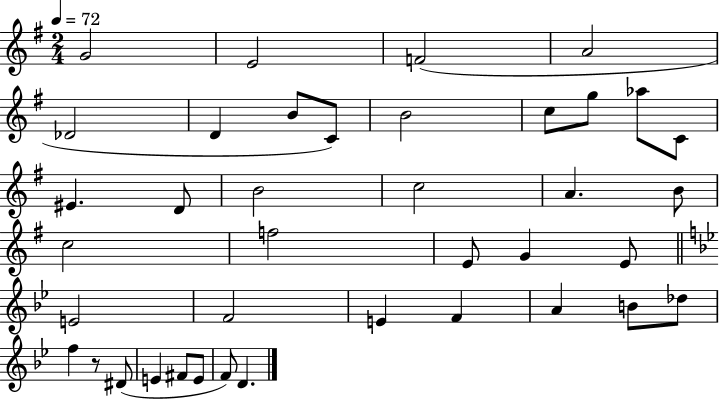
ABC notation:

X:1
T:
M:2/4
L:1/8
Q:1/4=72
K:G
G4 | E4 | (=F4 | A4 |
_D4 | D2 B C) | B4 | c g _a C |
^E3 D | B4 | c4 | A3 B |
c4 | =f4 | E G2 E ||
K:Gm
=E4 | F4 | =E2 F2 | A2 =B _d |
f2 z (^D | =E2 ^F =E | F) D3 |]